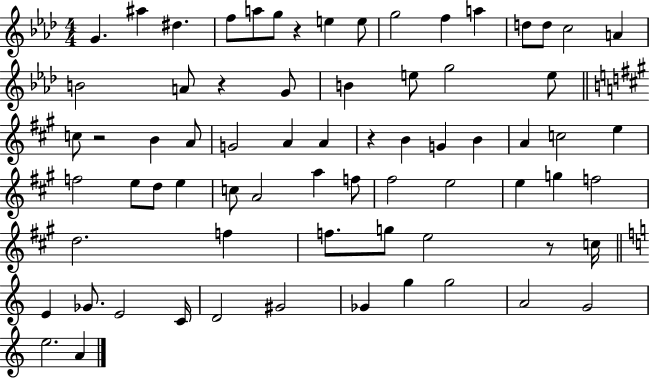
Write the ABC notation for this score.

X:1
T:
M:4/4
L:1/8
K:Ab
G3 ^a2 ^d3 | f =a g z2 =e2 =e | g4 f2 =a2 | =d =d c4 =A2 |
=B4 =A z2 G | =B2 =e g4 =e ||
K:A
=c z4 B2 A | =G4 A2 A2 | z2 B2 =G2 B2 | A2 =c4 e2 |
=f4 e d e2 | =c A4 a2 =f | f4 e4 | e2 =g2 =f4 |
d6 =f2 | =f3/2 =g e4 z =c/2 ||
K:C
E2 _G3/2 E4 C/2 | D4 ^G4 | _G2 =g2 =g4 | A4 G4 |
e6 A2 |]